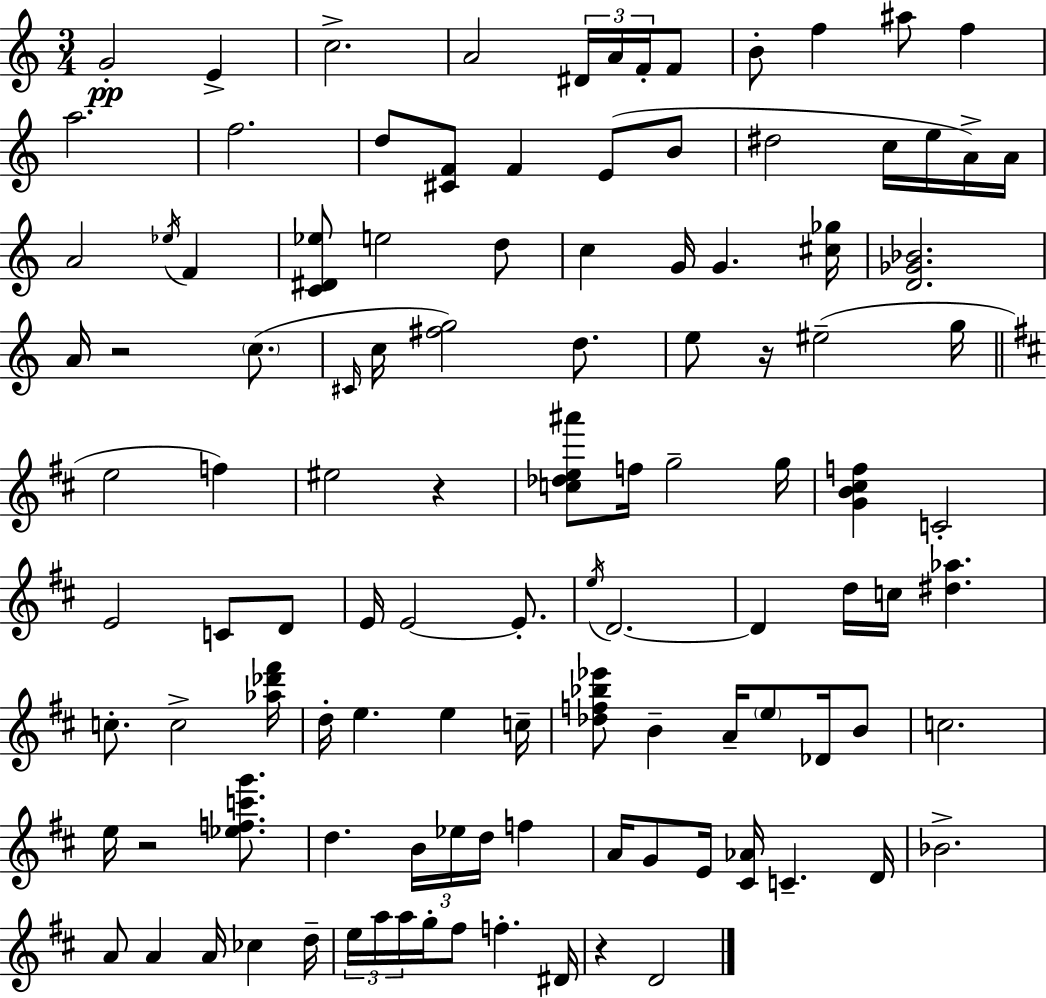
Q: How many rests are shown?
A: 5